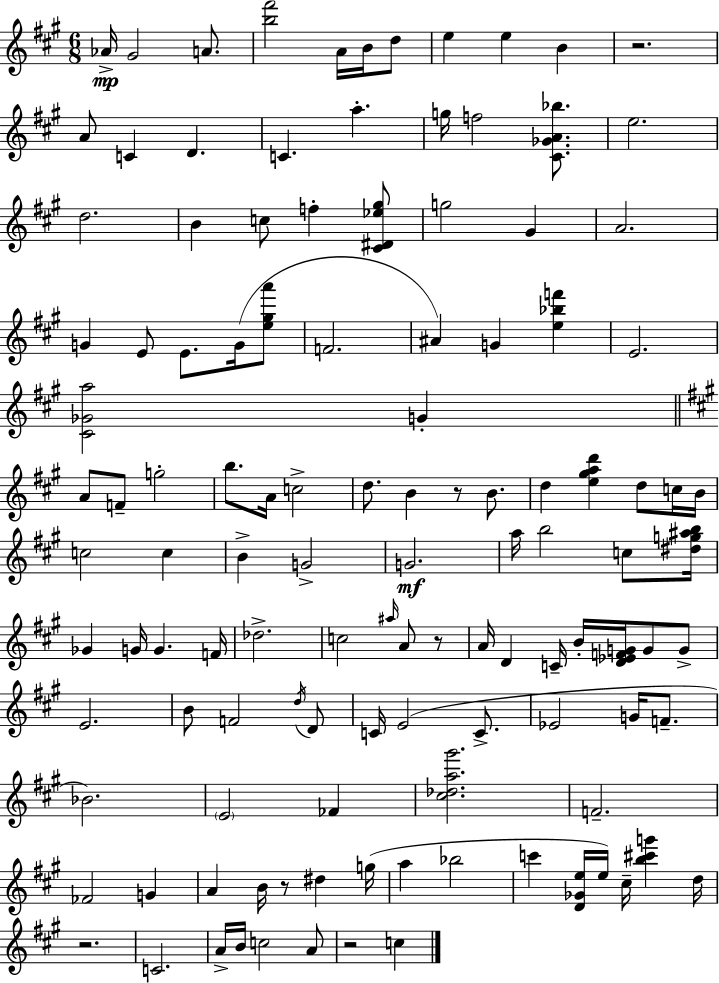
Ab4/s G#4/h A4/e. [B5,F#6]/h A4/s B4/s D5/e E5/q E5/q B4/q R/h. A4/e C4/q D4/q. C4/q. A5/q. G5/s F5/h [C#4,Gb4,A4,Bb5]/e. E5/h. D5/h. B4/q C5/e F5/q [C#4,D#4,Eb5,G#5]/e G5/h G#4/q A4/h. G4/q E4/e E4/e. G4/s [E5,G#5,A6]/e F4/h. A#4/q G4/q [E5,Bb5,F6]/q E4/h. [C#4,Gb4,A5]/h G4/q A4/e F4/e G5/h B5/e. A4/s C5/h D5/e. B4/q R/e B4/e. D5/q [E5,G#5,A5,D6]/q D5/e C5/s B4/s C5/h C5/q B4/q G4/h G4/h. A5/s B5/h C5/e [D#5,G5,A#5,B5]/s Gb4/q G4/s G4/q. F4/s Db5/h. C5/h {A#5/s} A4/e R/e A4/s D4/q C4/s B4/s [D4,Eb4,F4,G4]/s G4/e G4/e E4/h. B4/e F4/h {D5/s} D4/e C4/s E4/h C4/e. Eb4/h G4/s F4/e. Bb4/h. E4/h Fb4/q [C#5,Db5,A5,G#6]/h. F4/h. Fb4/h G4/q A4/q B4/s R/e D#5/q G5/s A5/q Bb5/h C6/q [D4,Gb4,E5]/s E5/s C#5/s [B5,C#6,G6]/q D5/s R/h. C4/h. A4/s B4/s C5/h A4/e R/h C5/q